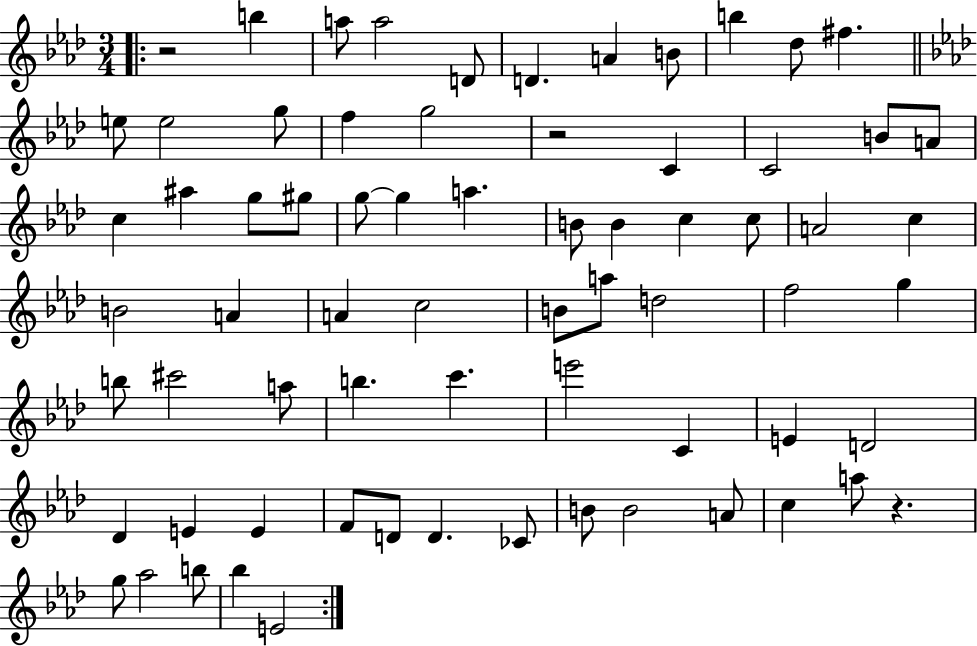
X:1
T:
M:3/4
L:1/8
K:Ab
|: z4 =b2 | =a =a4 =D | =D3 =A2 =B | =b2 d ^f3 ||
K:Fm
=e =e4 g | f2 g4 | z4 C2 | C4 =B =A |
c2 ^a2 g ^g | g- g2 =a3 | =B =B2 c2 c | =A4 c2 |
=B4 =A2 | =A2 c4 | =B =a =d4 | f4 g2 |
=b ^c'4 =a | =b3 c'3 | =e'4 C2 | =E2 =D4 |
D2 =E2 =E2 | F =D =D3 _C | =B =B4 =A | c2 =a z3 |
g a4 =b | b2 =E4 :|